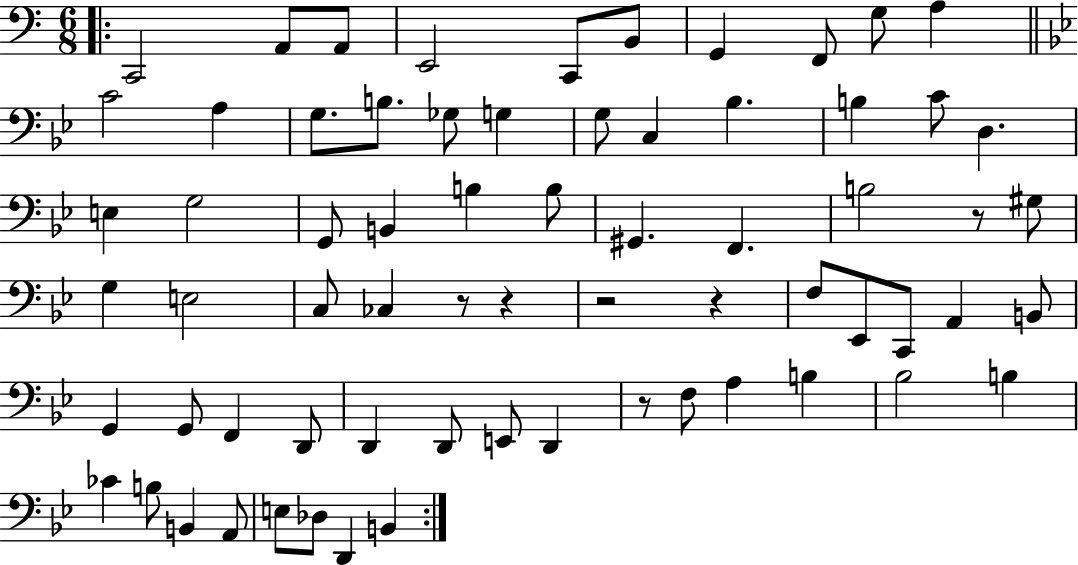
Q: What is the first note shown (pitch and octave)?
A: C2